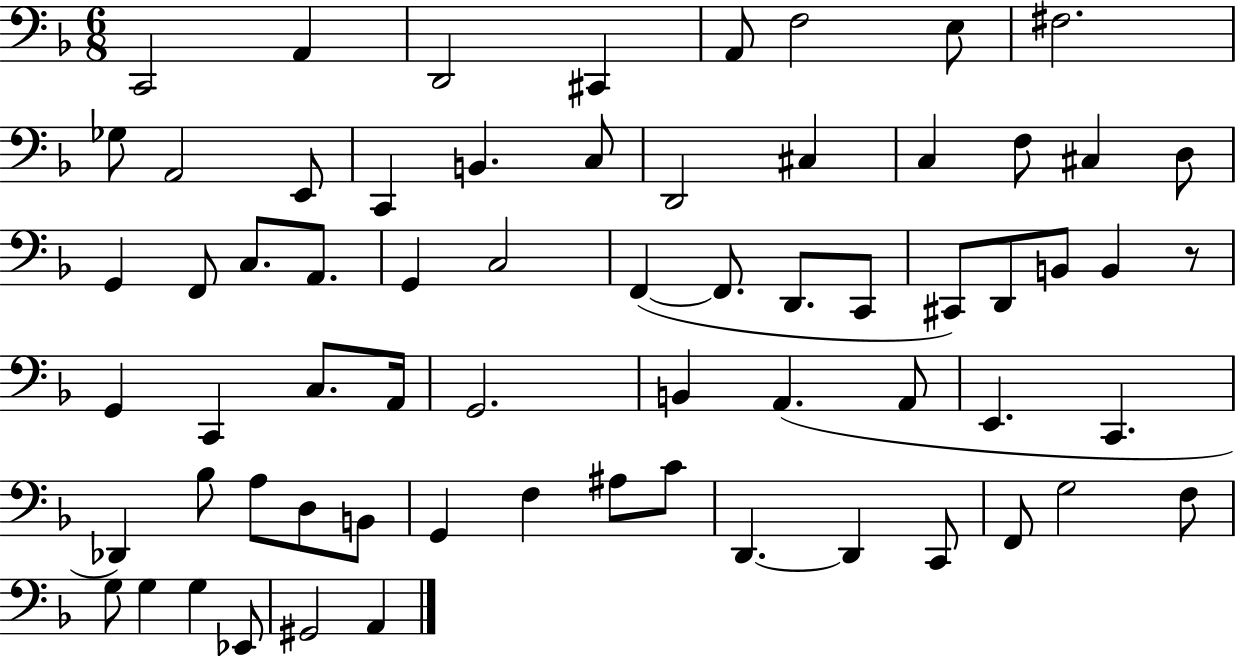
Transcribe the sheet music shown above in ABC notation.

X:1
T:
M:6/8
L:1/8
K:F clef=bass
C,,4 A,,2 | D,,4 ^C,,2 | A,, F,4 E, | ^F,6 |
_G, A,,4 E,, | C,,2 =B,,3 C, | D,,4 ^C,2 | C,2 F, ^C,2 D, |
G,,2 F,, C,3/2 A,,3/2 | G,,2 C,4 | (F,,2- F,,3/2 D,,3/2 C,, | ^C,,) D,, =B,, =B,,2 z |
G,,2 C,,2 C,3/2 A,,/2 | G,,6 | =B,,2 (A,,3 A,, | E,,3 C,,3 |
_D,,2) B, A, =D, =B,, | G,,2 F,2 ^A, C | D,,3- D,,2 C,, | F,, G,4 F, |
G, G,2 G,2 _E,, | ^G,,4 A,,2 |]